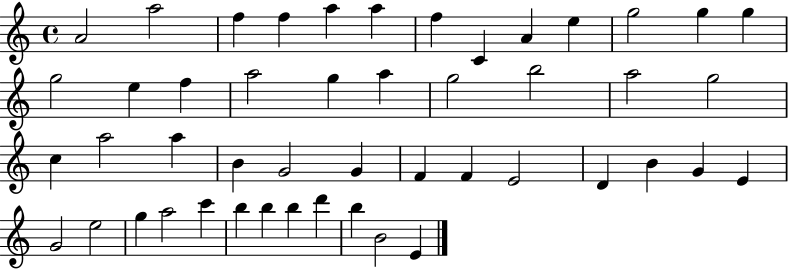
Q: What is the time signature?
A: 4/4